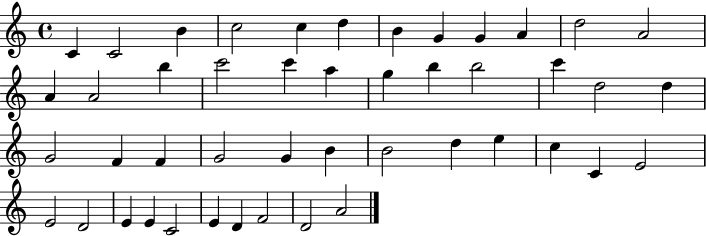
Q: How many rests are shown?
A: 0